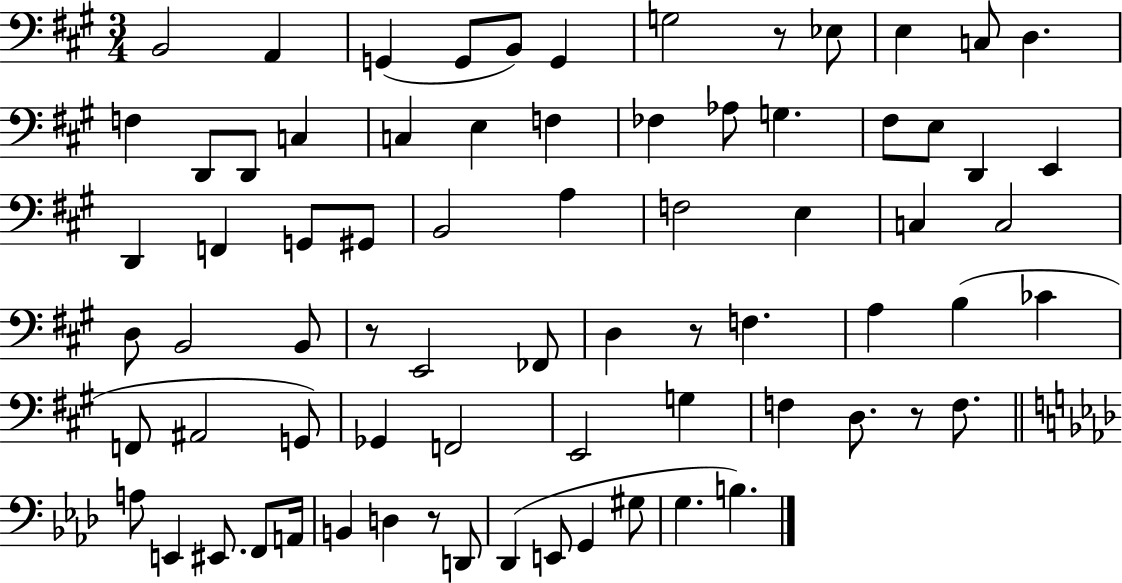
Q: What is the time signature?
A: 3/4